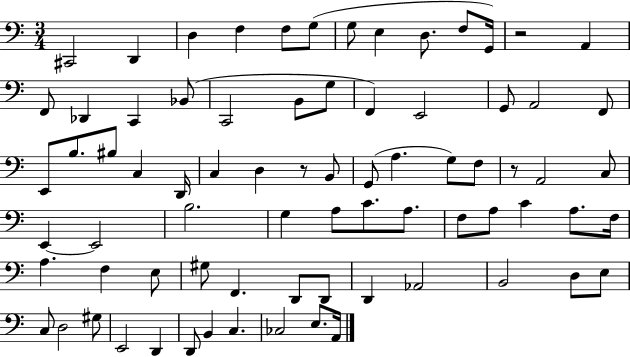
{
  \clef bass
  \numericTimeSignature
  \time 3/4
  \key c \major
  cis,2 d,4 | d4 f4 f8 g8( | g8 e4 d8. f8 g,16) | r2 a,4 | \break f,8 des,4 c,4 bes,8( | c,2 b,8 g8 | f,4) e,2 | g,8 a,2 f,8 | \break e,8 b8. bis8 c4 d,16 | c4 d4 r8 b,8 | g,8( a4. g8) f8 | r8 a,2 c8 | \break e,4~ e,2 | b2. | g4 a8 c'8. a8. | f8 a8 c'4 a8. f16 | \break a4. f4 e8 | gis8 f,4. d,8 d,8 | d,4 aes,2 | b,2 d8 e8 | \break c8 d2 gis8 | e,2 d,4 | d,8 b,4 c4. | ces2 e8. a,16 | \break \bar "|."
}